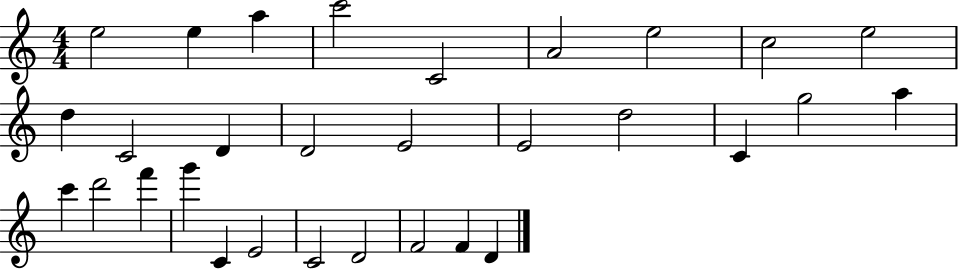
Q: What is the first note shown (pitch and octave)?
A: E5